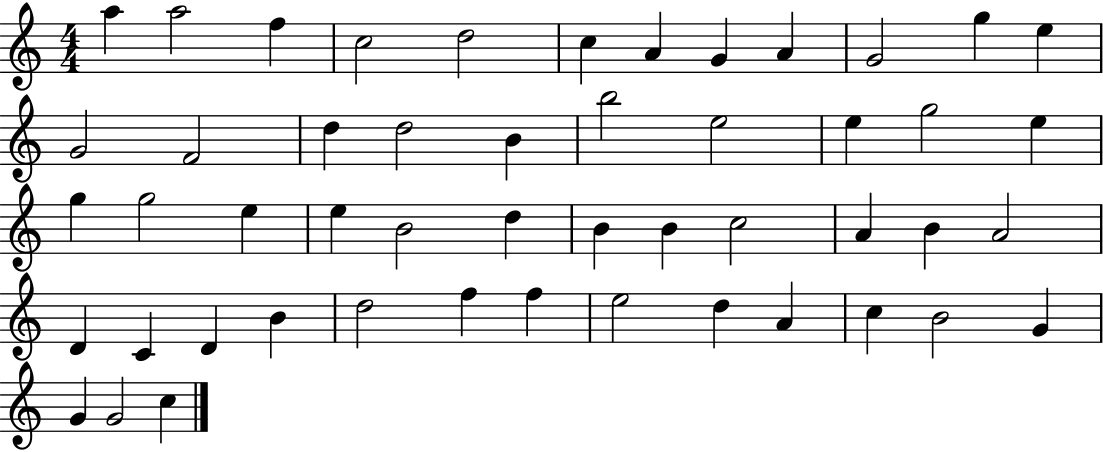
{
  \clef treble
  \numericTimeSignature
  \time 4/4
  \key c \major
  a''4 a''2 f''4 | c''2 d''2 | c''4 a'4 g'4 a'4 | g'2 g''4 e''4 | \break g'2 f'2 | d''4 d''2 b'4 | b''2 e''2 | e''4 g''2 e''4 | \break g''4 g''2 e''4 | e''4 b'2 d''4 | b'4 b'4 c''2 | a'4 b'4 a'2 | \break d'4 c'4 d'4 b'4 | d''2 f''4 f''4 | e''2 d''4 a'4 | c''4 b'2 g'4 | \break g'4 g'2 c''4 | \bar "|."
}